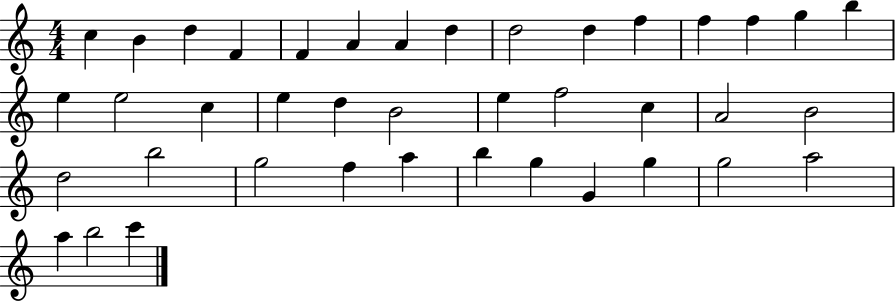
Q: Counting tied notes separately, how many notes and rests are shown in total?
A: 40